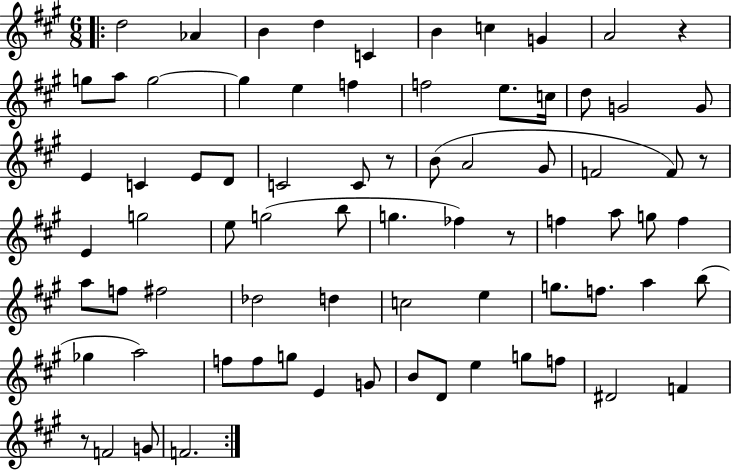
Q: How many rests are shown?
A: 5